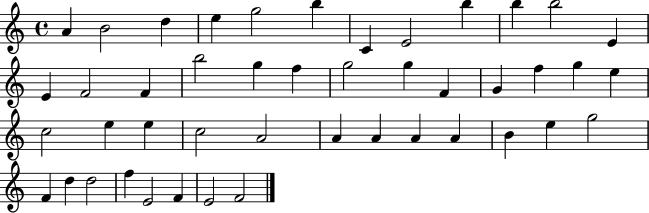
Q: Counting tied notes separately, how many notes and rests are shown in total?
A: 45